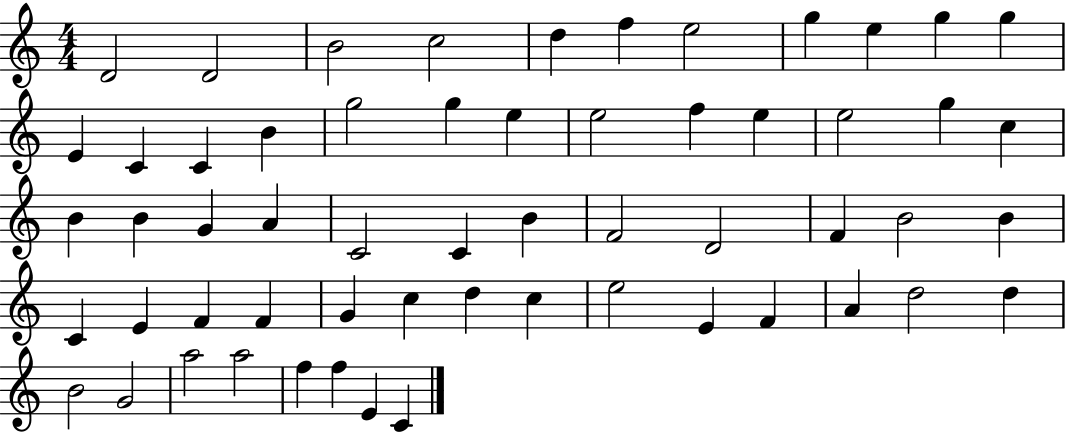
X:1
T:
M:4/4
L:1/8
K:C
D4 D4 | B4 c4 | d2 f2 e4 | g2 e2 g2 g2 |
E2 C2 C2 B2 | g4 g2 e2 | e4 f2 e2 | e4 g2 c2 |
B2 B2 G2 A2 | C4 C2 B2 | F4 D4 | F2 B4 B2 |
C2 E2 F2 F2 | G2 c2 d2 c2 | e4 E2 F2 | A2 d4 d2 |
B4 G4 | a4 a4 | f2 f2 E2 C2 |]